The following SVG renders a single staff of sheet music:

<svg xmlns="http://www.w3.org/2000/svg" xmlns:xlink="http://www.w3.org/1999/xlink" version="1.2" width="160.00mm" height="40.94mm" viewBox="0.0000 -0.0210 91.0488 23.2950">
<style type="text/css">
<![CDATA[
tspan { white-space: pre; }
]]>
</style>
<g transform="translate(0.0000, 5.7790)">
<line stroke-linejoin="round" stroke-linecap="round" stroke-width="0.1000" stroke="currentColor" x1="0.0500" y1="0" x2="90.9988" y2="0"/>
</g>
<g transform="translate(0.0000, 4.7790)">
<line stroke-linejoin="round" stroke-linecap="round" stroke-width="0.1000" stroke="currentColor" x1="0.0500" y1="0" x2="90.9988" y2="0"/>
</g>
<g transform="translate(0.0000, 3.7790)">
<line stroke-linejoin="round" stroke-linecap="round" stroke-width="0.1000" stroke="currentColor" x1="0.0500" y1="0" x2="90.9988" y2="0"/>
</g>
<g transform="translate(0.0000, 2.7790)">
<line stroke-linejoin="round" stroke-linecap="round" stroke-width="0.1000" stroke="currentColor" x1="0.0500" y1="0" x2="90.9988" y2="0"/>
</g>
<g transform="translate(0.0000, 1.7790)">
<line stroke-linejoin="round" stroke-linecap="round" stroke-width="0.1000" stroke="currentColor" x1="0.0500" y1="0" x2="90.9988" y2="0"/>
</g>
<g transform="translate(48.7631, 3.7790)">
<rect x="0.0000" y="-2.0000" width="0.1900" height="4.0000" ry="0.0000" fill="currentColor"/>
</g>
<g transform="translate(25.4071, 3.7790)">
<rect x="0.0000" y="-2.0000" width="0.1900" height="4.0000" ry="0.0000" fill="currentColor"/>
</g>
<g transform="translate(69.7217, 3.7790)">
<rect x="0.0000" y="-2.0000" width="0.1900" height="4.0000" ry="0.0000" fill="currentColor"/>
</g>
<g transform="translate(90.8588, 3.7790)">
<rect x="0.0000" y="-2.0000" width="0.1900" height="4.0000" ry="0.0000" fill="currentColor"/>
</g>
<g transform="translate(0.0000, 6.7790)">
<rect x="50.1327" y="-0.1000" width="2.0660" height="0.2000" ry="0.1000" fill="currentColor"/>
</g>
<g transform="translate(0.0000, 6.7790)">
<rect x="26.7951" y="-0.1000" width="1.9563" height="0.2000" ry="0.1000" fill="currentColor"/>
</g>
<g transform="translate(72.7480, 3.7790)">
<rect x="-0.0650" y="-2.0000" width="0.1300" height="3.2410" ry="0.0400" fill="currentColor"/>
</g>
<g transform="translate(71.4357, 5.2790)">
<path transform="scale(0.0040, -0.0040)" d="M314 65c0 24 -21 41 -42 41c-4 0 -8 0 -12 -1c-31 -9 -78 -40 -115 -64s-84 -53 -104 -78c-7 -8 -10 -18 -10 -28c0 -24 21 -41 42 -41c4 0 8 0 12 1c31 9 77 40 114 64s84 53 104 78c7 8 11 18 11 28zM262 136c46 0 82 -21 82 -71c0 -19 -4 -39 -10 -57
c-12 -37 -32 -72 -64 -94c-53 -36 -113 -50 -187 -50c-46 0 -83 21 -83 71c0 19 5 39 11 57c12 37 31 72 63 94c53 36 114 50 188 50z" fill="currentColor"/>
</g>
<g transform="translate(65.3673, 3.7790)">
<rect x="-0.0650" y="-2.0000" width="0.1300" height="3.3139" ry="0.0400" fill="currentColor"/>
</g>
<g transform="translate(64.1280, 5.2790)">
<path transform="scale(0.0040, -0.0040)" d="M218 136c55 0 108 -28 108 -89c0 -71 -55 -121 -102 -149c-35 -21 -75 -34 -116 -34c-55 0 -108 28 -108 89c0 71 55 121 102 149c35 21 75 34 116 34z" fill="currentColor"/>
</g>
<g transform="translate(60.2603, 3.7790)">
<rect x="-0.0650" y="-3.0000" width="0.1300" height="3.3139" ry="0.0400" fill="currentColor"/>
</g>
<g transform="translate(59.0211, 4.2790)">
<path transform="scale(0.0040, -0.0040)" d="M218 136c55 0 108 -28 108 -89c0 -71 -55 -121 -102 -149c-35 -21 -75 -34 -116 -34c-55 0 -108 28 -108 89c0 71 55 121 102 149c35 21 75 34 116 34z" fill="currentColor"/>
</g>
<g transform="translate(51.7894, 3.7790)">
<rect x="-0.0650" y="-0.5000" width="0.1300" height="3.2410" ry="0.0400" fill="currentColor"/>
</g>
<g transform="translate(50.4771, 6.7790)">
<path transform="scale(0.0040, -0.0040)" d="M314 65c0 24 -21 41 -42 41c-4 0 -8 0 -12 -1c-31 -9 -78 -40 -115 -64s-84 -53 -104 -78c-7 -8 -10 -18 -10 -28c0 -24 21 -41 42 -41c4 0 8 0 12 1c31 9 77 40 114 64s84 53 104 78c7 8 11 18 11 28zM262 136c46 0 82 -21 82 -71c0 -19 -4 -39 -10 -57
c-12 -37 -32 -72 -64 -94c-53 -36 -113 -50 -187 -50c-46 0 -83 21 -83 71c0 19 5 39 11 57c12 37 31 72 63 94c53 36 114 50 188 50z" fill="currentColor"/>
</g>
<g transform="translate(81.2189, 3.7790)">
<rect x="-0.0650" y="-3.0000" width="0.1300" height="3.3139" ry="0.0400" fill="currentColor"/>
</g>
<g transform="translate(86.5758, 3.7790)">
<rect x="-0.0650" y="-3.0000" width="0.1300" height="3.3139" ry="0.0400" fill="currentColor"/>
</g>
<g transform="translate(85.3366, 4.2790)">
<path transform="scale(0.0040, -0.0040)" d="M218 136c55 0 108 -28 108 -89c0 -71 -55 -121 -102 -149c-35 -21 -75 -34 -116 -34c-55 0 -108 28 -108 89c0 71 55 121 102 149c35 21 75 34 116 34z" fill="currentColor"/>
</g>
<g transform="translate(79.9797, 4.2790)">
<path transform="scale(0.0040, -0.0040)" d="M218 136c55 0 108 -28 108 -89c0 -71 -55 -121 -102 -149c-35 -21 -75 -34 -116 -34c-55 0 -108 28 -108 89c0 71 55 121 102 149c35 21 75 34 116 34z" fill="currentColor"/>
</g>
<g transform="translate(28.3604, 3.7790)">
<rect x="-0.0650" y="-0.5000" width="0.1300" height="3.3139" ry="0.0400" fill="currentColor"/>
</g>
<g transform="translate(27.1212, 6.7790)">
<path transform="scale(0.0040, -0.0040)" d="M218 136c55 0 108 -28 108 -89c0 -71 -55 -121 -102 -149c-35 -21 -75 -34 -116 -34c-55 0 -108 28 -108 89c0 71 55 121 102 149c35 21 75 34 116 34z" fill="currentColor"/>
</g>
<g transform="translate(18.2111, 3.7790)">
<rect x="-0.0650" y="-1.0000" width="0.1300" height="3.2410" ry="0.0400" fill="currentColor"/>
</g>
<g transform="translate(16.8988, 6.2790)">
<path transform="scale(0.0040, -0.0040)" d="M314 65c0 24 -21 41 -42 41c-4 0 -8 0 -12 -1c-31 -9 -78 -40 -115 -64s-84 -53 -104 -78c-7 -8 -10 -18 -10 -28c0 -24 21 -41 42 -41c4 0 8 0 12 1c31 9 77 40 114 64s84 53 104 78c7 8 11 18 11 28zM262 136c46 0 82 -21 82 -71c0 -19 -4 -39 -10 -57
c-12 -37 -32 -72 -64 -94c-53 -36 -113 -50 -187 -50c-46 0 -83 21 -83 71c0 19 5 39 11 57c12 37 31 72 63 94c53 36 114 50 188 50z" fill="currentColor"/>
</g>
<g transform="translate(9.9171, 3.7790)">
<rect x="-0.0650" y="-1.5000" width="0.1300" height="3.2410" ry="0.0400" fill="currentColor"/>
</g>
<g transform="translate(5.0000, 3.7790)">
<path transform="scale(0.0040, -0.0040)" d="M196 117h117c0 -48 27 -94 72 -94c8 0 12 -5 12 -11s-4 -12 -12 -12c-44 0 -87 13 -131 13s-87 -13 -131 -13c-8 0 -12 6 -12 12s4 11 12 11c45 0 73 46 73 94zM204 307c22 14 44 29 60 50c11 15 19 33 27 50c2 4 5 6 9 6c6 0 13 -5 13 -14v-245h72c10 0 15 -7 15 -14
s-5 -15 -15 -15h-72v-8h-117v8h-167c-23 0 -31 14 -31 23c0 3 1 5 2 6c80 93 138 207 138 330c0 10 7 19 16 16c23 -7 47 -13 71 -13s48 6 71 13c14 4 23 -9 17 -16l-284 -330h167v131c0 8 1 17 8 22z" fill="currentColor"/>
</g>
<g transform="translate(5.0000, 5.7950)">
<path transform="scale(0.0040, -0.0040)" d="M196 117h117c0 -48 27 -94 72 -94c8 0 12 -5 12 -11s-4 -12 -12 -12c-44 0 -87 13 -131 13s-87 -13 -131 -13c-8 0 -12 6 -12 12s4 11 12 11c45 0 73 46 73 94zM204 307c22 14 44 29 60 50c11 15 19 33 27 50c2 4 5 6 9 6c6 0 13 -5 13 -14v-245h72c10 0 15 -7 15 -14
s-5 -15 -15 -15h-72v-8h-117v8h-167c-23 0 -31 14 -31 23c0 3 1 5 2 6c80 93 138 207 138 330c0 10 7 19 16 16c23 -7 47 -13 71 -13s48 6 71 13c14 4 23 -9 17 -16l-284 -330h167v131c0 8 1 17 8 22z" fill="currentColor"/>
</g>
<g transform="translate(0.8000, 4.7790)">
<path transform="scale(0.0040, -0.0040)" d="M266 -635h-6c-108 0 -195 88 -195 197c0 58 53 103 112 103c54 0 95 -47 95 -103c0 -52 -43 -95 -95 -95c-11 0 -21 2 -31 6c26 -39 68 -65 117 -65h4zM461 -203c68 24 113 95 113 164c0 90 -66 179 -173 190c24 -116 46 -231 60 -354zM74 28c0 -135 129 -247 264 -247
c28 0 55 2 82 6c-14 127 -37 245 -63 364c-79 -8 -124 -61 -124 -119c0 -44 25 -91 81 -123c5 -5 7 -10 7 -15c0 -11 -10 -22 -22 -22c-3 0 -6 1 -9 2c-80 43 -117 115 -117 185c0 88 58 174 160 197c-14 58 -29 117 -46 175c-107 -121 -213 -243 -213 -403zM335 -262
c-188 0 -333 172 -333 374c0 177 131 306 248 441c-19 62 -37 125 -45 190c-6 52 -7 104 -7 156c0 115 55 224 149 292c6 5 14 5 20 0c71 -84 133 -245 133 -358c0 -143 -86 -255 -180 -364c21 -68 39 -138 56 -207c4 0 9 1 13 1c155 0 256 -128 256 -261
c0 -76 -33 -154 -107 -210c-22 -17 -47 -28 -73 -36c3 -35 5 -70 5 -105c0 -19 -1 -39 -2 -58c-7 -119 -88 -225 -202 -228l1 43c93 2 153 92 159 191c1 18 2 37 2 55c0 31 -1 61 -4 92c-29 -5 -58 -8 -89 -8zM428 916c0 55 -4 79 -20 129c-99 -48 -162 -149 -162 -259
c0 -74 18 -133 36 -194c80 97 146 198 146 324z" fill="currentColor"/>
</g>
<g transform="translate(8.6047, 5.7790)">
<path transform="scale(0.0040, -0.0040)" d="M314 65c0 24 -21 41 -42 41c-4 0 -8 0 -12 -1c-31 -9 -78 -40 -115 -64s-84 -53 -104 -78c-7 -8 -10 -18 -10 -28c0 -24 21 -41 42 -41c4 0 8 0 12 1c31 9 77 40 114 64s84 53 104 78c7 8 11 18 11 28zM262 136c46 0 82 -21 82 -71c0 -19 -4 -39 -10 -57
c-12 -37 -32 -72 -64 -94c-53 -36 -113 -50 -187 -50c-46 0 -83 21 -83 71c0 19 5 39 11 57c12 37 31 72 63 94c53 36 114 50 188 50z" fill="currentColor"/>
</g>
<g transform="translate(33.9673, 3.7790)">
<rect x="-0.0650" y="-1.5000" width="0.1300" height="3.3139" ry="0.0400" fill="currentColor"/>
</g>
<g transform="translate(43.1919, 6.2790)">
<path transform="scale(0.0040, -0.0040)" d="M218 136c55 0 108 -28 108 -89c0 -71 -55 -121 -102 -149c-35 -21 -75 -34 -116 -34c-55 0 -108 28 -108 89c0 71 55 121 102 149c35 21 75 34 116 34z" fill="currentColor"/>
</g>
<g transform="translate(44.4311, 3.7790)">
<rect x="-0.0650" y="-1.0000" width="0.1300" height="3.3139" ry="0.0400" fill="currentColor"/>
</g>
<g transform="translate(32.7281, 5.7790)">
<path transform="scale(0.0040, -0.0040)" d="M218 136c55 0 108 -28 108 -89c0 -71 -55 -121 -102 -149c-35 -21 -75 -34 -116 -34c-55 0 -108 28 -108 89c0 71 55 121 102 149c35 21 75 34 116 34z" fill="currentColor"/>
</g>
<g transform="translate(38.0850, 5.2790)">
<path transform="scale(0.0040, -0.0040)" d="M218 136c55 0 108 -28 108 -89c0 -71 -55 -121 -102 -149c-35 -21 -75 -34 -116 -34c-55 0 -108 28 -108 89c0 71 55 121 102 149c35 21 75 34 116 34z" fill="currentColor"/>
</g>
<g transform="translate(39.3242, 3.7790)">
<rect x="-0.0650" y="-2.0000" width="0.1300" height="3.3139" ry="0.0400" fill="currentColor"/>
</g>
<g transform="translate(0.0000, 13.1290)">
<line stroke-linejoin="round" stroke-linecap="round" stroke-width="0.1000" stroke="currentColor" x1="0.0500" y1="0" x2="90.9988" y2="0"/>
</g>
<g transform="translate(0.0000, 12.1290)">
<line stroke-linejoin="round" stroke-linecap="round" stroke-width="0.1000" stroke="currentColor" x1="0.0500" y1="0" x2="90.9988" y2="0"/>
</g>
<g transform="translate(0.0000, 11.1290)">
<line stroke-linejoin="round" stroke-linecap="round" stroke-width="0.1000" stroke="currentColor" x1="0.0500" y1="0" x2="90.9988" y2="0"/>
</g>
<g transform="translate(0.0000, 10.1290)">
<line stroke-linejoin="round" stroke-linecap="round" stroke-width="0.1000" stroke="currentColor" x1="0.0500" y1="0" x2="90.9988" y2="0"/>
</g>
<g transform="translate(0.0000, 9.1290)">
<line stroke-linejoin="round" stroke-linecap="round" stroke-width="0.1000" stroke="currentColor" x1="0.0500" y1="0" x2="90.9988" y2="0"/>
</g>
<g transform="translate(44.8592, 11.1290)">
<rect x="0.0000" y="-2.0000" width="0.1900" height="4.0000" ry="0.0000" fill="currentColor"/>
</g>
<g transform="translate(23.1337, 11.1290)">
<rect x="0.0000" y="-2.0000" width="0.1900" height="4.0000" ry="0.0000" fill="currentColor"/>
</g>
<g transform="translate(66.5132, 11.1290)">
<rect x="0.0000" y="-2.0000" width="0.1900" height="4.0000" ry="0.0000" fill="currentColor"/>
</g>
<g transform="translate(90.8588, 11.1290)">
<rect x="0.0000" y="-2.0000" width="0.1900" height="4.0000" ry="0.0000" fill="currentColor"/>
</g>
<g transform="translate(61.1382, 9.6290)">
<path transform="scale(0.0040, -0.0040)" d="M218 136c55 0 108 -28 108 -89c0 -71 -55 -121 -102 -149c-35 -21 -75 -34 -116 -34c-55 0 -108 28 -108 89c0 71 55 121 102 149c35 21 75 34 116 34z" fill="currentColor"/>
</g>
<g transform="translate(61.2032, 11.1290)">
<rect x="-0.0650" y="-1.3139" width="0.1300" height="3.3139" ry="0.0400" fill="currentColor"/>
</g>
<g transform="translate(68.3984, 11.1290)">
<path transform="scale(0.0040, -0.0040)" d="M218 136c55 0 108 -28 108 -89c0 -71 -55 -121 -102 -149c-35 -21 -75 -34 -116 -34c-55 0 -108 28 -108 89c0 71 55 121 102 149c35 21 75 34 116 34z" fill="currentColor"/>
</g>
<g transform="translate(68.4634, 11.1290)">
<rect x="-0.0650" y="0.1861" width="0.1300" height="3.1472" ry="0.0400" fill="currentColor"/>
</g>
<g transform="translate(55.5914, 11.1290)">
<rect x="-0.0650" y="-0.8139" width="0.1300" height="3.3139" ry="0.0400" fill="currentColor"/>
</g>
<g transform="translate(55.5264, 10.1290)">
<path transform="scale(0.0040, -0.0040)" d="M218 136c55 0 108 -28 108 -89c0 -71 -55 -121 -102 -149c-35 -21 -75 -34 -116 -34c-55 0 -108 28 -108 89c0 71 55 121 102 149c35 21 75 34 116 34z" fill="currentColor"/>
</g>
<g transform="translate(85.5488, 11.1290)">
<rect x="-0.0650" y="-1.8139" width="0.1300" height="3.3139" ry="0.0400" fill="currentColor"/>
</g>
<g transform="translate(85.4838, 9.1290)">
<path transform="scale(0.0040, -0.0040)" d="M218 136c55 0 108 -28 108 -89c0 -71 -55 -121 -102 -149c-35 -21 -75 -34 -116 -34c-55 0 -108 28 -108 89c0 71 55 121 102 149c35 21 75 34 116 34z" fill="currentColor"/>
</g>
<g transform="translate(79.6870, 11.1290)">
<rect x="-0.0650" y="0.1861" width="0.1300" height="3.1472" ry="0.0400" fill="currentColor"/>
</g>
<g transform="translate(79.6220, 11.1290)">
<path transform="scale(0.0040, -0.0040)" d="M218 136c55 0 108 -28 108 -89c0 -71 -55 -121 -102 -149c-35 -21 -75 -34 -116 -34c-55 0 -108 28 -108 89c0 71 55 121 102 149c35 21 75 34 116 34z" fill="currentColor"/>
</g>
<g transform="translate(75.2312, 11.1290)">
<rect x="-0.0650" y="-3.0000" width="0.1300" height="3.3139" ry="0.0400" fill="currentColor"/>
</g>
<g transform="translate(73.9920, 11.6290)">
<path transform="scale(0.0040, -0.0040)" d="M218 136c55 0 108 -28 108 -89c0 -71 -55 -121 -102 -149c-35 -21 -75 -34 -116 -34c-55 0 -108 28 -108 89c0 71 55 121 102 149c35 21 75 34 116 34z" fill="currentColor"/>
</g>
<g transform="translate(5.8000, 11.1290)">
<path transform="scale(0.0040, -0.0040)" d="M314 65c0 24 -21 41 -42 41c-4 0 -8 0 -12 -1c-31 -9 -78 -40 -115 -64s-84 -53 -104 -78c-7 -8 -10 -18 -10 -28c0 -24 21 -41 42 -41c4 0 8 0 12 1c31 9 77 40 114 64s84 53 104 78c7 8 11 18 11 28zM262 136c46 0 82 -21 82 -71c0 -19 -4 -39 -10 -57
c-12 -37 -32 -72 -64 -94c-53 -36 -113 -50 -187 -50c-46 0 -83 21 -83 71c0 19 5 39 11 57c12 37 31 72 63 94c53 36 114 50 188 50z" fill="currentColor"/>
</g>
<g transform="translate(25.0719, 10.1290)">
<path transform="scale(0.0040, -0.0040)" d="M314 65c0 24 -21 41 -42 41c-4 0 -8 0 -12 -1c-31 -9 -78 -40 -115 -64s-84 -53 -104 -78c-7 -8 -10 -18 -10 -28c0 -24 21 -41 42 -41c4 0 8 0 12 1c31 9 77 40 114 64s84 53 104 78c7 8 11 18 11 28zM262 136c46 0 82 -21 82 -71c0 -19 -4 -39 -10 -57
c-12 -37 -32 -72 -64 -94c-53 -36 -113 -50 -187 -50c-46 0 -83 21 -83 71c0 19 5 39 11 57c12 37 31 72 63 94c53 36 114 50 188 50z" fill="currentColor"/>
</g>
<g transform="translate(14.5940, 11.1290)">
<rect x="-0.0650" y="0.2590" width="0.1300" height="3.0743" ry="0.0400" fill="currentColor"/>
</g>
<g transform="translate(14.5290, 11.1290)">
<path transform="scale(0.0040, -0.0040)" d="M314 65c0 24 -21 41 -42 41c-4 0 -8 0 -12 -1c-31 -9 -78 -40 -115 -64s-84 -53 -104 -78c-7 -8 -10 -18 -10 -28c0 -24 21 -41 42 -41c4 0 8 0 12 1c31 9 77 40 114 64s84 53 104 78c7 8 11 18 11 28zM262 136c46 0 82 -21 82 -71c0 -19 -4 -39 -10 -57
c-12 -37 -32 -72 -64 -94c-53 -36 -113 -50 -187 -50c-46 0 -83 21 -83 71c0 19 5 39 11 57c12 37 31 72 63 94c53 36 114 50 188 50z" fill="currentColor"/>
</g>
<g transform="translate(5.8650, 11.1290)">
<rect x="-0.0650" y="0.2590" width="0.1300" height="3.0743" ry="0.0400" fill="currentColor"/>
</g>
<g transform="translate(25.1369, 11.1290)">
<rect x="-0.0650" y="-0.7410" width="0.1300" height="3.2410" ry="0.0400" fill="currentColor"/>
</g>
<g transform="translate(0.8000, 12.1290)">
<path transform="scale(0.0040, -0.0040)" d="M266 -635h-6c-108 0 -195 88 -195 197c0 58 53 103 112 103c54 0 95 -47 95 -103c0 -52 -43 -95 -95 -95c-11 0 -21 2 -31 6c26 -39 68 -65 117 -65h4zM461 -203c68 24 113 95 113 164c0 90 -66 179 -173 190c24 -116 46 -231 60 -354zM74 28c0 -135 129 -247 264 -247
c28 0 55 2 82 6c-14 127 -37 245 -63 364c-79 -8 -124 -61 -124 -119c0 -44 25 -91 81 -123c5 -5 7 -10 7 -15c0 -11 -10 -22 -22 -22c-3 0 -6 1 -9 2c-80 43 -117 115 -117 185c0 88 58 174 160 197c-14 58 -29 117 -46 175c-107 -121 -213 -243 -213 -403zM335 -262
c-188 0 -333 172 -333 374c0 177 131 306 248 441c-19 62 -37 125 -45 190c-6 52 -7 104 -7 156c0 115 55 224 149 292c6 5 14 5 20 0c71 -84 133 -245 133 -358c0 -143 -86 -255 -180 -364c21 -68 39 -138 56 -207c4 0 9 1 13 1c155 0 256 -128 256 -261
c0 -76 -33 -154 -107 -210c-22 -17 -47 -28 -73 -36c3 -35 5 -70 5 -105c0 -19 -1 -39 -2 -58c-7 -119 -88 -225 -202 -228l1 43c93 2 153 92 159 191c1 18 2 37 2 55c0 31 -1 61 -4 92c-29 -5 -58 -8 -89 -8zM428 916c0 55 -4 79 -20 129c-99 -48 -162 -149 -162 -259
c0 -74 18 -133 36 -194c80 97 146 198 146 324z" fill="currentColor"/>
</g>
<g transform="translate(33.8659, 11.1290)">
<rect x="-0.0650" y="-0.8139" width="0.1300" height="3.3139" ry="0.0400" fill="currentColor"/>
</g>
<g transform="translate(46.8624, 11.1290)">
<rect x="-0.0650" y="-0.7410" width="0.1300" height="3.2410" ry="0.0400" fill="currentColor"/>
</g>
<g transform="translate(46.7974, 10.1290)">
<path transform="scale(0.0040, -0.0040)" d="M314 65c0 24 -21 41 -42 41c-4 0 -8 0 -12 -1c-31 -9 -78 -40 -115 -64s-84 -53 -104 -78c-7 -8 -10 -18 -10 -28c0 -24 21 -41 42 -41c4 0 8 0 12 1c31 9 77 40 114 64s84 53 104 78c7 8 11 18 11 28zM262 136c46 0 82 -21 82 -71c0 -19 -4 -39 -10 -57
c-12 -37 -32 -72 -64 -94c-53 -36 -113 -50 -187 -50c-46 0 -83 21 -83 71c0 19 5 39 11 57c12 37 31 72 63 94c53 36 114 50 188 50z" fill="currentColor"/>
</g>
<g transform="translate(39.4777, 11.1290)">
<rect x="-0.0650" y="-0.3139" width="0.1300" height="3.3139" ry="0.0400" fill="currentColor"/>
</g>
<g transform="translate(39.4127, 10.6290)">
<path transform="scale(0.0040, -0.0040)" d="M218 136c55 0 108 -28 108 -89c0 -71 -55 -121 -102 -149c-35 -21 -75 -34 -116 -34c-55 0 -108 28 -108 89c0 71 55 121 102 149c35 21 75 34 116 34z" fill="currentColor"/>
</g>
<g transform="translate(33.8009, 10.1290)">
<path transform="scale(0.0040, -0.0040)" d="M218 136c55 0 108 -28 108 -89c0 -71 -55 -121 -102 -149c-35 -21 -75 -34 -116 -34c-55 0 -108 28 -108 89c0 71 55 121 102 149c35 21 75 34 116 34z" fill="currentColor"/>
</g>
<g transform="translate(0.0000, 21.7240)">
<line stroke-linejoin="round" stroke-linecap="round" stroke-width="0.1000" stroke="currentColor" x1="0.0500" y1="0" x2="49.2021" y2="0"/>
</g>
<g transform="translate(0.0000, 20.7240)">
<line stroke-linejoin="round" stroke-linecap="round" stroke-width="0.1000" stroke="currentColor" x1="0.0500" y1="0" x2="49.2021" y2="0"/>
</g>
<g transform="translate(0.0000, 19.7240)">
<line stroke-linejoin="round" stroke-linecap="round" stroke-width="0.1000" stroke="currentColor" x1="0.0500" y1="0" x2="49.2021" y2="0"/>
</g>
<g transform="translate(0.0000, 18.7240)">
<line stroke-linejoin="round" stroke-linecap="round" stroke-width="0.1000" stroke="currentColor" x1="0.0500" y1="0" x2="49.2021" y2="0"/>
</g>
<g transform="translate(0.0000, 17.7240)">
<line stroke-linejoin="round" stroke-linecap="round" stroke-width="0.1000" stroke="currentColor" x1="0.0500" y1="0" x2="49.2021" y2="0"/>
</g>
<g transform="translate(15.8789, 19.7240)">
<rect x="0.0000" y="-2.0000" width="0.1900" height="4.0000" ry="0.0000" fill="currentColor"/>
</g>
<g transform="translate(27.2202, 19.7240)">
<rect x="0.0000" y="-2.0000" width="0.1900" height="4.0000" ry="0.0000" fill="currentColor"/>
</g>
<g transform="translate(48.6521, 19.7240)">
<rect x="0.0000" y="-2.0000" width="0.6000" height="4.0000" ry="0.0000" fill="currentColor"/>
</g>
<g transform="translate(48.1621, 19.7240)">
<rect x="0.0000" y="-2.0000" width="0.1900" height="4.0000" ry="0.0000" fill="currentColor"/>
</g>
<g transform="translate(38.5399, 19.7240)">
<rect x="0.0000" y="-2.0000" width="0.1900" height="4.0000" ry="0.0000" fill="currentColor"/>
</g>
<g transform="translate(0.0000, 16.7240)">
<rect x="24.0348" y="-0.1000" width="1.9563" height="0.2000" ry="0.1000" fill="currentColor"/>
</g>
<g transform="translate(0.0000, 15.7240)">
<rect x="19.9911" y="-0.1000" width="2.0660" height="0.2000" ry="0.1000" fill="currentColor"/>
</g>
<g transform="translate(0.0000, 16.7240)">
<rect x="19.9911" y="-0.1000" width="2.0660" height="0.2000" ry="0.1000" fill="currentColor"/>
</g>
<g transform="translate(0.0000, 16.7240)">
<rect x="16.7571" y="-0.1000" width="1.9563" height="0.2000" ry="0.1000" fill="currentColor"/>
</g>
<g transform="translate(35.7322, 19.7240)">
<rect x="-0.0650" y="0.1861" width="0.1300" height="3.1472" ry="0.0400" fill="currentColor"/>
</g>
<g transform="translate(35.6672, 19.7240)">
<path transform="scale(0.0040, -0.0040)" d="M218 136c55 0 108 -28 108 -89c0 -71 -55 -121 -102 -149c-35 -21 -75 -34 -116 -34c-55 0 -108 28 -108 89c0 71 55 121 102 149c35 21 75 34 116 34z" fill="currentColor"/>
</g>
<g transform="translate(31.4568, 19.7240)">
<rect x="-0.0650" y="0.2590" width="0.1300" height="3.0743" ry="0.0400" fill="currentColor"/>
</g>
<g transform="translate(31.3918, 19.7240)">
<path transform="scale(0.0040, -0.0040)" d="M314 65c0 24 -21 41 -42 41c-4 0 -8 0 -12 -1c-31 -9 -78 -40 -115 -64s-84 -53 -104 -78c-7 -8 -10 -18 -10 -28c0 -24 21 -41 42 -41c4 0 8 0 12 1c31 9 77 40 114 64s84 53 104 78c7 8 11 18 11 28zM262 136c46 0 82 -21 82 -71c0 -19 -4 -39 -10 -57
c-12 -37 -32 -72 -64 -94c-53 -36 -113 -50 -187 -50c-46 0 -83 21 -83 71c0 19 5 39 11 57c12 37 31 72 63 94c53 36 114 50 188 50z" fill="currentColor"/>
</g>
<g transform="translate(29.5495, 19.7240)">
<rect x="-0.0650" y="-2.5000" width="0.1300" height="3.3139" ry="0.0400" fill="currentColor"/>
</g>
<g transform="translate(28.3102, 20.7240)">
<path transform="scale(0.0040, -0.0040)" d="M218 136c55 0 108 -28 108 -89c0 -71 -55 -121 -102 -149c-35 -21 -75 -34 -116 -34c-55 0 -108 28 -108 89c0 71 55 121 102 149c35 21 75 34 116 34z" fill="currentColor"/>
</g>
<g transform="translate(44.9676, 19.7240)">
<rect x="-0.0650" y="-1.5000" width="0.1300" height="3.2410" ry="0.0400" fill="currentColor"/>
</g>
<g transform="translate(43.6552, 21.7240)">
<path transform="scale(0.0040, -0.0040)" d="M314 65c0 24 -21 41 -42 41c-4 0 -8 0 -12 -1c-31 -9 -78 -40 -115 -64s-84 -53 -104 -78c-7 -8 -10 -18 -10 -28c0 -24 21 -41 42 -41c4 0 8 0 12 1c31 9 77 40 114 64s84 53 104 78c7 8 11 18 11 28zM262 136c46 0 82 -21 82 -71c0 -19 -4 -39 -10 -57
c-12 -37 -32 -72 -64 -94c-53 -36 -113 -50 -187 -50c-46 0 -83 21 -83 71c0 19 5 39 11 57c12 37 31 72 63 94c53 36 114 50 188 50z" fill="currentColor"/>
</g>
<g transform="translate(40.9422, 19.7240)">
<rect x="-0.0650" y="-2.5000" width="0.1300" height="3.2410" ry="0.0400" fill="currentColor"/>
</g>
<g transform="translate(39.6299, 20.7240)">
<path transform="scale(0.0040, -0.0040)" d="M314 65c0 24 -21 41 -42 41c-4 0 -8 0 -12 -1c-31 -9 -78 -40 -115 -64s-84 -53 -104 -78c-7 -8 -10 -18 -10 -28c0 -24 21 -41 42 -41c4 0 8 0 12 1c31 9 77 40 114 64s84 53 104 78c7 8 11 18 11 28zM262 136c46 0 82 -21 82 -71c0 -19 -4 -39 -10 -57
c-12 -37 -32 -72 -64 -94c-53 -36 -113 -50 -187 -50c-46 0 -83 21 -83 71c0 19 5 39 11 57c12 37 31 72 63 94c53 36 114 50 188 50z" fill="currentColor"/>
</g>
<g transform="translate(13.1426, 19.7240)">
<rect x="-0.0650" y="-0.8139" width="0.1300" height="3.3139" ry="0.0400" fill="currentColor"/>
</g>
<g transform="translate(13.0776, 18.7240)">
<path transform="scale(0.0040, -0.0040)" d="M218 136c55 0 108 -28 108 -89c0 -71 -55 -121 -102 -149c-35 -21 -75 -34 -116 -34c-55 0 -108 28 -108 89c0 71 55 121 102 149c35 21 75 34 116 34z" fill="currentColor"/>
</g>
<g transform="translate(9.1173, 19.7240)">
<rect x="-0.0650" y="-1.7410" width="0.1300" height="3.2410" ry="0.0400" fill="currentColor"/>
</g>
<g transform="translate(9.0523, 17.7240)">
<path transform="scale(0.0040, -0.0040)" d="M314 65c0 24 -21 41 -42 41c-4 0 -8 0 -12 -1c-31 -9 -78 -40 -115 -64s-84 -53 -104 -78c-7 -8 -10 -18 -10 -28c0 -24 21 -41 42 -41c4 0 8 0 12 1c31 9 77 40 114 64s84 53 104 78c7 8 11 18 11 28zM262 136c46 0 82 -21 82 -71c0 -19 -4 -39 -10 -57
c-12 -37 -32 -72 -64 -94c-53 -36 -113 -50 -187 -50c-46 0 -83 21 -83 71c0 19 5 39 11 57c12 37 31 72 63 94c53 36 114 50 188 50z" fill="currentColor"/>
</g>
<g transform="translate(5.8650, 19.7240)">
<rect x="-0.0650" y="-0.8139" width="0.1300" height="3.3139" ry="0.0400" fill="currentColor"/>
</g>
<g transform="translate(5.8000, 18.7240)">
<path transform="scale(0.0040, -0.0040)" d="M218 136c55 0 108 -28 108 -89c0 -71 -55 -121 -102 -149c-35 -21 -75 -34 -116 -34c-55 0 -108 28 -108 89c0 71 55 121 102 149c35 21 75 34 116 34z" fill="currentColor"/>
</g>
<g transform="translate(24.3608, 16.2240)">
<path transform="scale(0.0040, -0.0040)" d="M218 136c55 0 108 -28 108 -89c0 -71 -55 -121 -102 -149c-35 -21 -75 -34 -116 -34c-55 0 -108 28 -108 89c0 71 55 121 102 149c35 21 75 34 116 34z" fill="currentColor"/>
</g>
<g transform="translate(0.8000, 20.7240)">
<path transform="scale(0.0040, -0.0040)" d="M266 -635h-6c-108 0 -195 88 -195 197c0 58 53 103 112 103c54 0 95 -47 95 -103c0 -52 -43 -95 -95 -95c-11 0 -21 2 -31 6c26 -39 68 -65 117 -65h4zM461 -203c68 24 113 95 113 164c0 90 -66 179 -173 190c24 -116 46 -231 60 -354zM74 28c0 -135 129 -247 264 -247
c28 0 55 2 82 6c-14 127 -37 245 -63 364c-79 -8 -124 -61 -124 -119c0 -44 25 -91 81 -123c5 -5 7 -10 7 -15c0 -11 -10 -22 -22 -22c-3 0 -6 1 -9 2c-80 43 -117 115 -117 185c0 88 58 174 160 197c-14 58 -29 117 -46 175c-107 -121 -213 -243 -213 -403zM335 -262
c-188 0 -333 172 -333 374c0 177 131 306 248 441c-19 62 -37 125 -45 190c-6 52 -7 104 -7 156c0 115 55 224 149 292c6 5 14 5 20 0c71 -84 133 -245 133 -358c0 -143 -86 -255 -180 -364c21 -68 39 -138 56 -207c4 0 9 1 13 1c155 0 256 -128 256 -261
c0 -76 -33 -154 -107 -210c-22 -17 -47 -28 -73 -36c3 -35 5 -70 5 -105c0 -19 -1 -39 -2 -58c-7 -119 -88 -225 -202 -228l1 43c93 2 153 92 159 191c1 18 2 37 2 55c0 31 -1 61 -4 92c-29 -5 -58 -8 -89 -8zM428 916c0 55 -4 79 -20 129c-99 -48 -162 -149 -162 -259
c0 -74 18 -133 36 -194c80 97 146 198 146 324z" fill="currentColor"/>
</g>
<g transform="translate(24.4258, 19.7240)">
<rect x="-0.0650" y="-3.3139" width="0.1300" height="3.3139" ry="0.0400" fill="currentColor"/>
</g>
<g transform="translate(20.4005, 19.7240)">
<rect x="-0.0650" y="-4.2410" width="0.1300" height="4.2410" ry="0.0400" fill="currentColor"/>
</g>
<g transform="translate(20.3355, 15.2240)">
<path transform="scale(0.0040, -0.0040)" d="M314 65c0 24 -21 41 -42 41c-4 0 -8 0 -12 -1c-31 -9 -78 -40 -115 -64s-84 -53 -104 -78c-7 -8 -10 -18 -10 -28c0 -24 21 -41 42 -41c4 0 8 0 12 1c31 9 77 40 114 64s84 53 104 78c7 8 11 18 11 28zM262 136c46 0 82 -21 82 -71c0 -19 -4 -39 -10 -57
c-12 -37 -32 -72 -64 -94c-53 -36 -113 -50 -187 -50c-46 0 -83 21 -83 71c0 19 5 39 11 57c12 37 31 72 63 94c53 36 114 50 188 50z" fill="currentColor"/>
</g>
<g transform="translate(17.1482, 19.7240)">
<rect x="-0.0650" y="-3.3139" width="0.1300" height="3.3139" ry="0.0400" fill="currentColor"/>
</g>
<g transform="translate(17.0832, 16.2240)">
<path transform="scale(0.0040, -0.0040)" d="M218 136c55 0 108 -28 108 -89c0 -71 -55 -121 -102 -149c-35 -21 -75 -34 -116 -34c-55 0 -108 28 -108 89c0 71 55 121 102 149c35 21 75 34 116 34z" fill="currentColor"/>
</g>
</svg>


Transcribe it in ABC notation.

X:1
T:
M:4/4
L:1/8
K:C
E4 D4 | C2 E2 F2 D2 | C4 A2 F2 | F4 A2 A2 |
B4 B4 | d4 d2 c2 | d4 d2 e2 | B2 A2 B2 f2 |
d2 f4 d2 | b2 d'4 b2 | G2 B4 B2 | G4 E4 |]